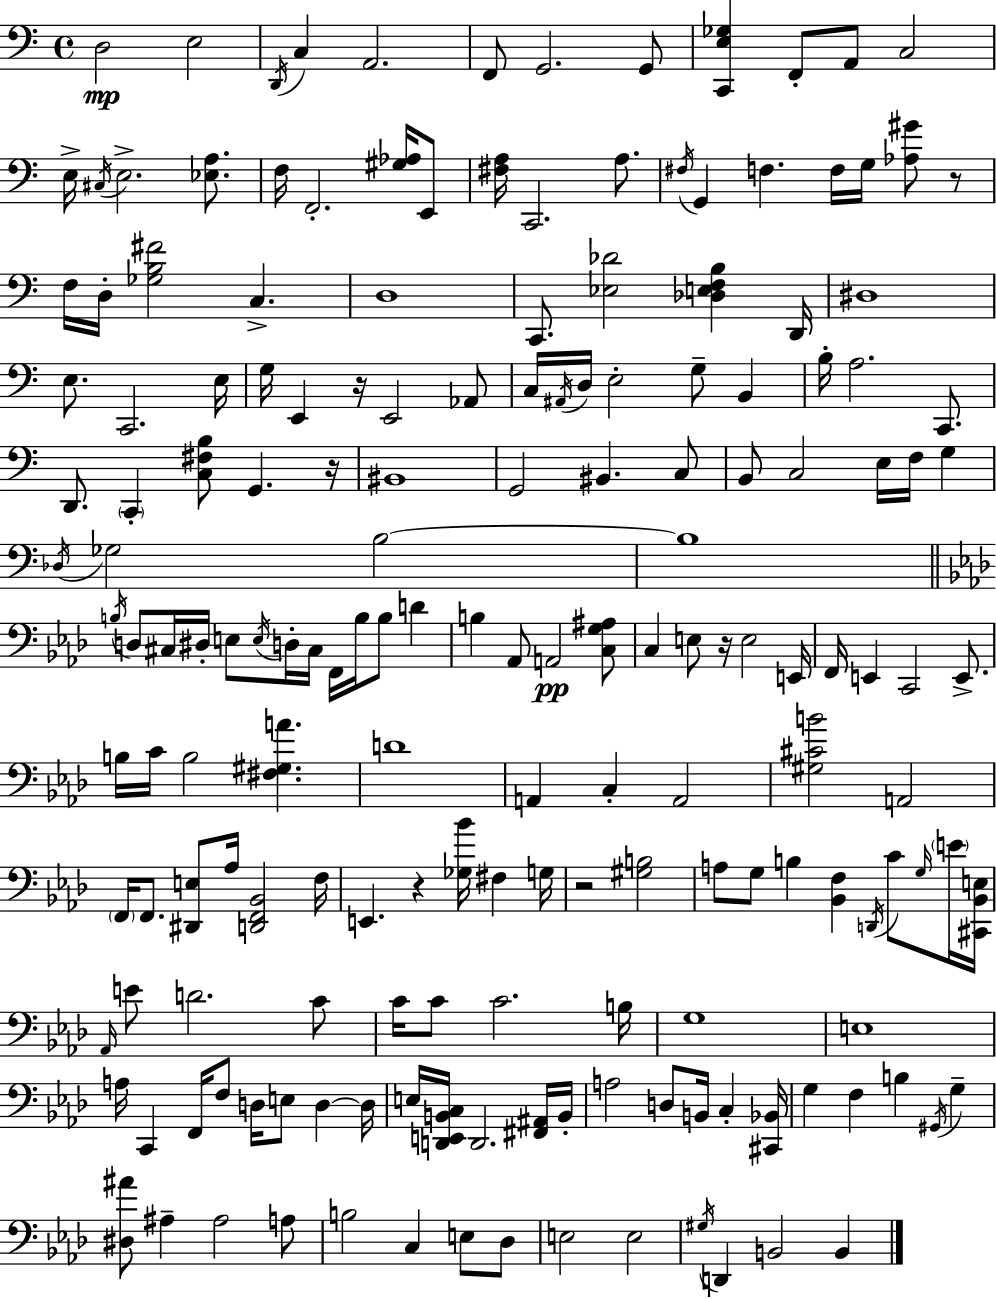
D3/h E3/h {D2/s} C3/q A2/h. F2/e G2/h. G2/e [C2,E3,Gb3]/q F2/e A2/e C3/h E3/s {C#3/s} E3/h. [Eb3,A3]/e. F3/s F2/h. [G#3,Ab3]/s E2/e [F#3,A3]/s C2/h. A3/e. {F#3/s} G2/q F3/q. F3/s G3/s [Ab3,G#4]/e R/e F3/s D3/s [Gb3,B3,F#4]/h C3/q. D3/w C2/e. [Eb3,Db4]/h [Db3,E3,F3,B3]/q D2/s D#3/w E3/e. C2/h. E3/s G3/s E2/q R/s E2/h Ab2/e C3/s {A#2/s} D3/s E3/h G3/e B2/q B3/s A3/h. C2/e. D2/e. C2/q [C3,F#3,B3]/e G2/q. R/s B#2/w G2/h B#2/q. C3/e B2/e C3/h E3/s F3/s G3/q {Db3/s} Gb3/h B3/h B3/w {B3/s} D3/e C#3/s D#3/s E3/e {E3/s} D3/s C#3/s F2/s B3/s B3/e D4/q B3/q Ab2/e A2/h [C3,G3,A#3]/e C3/q E3/e R/s E3/h E2/s F2/s E2/q C2/h E2/e. B3/s C4/s B3/h [F#3,G#3,A4]/q. D4/w A2/q C3/q A2/h [G#3,C#4,B4]/h A2/h F2/s F2/e. [D#2,E3]/e Ab3/s [D2,F2,Bb2]/h F3/s E2/q. R/q [Gb3,Bb4]/s F#3/q G3/s R/h [G#3,B3]/h A3/e G3/e B3/q [Bb2,F3]/q {D2/s} C4/e {G3/s} E4/s [C#2,Bb2,E3]/s {Ab2/s} E4/e D4/h. C4/e C4/s C4/e C4/h. B3/s G3/w E3/w A3/s C2/q F2/s F3/e D3/s E3/e D3/q D3/s E3/s [D2,E2,B2,C3]/s D2/h. [F#2,A#2]/s B2/s A3/h D3/e B2/s C3/q [C#2,Bb2]/s G3/q F3/q B3/q {G#2/s} G3/q [D#3,A#4]/e A#3/q A#3/h A3/e B3/h C3/q E3/e Db3/e E3/h E3/h {G#3/s} D2/q B2/h B2/q